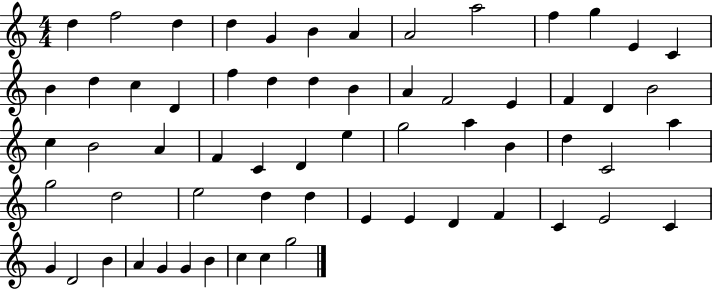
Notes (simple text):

D5/q F5/h D5/q D5/q G4/q B4/q A4/q A4/h A5/h F5/q G5/q E4/q C4/q B4/q D5/q C5/q D4/q F5/q D5/q D5/q B4/q A4/q F4/h E4/q F4/q D4/q B4/h C5/q B4/h A4/q F4/q C4/q D4/q E5/q G5/h A5/q B4/q D5/q C4/h A5/q G5/h D5/h E5/h D5/q D5/q E4/q E4/q D4/q F4/q C4/q E4/h C4/q G4/q D4/h B4/q A4/q G4/q G4/q B4/q C5/q C5/q G5/h